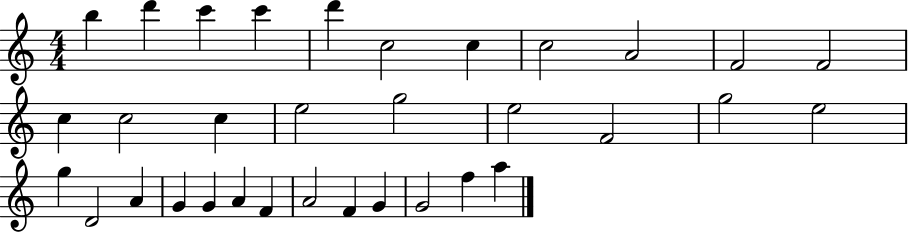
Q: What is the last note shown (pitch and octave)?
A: A5